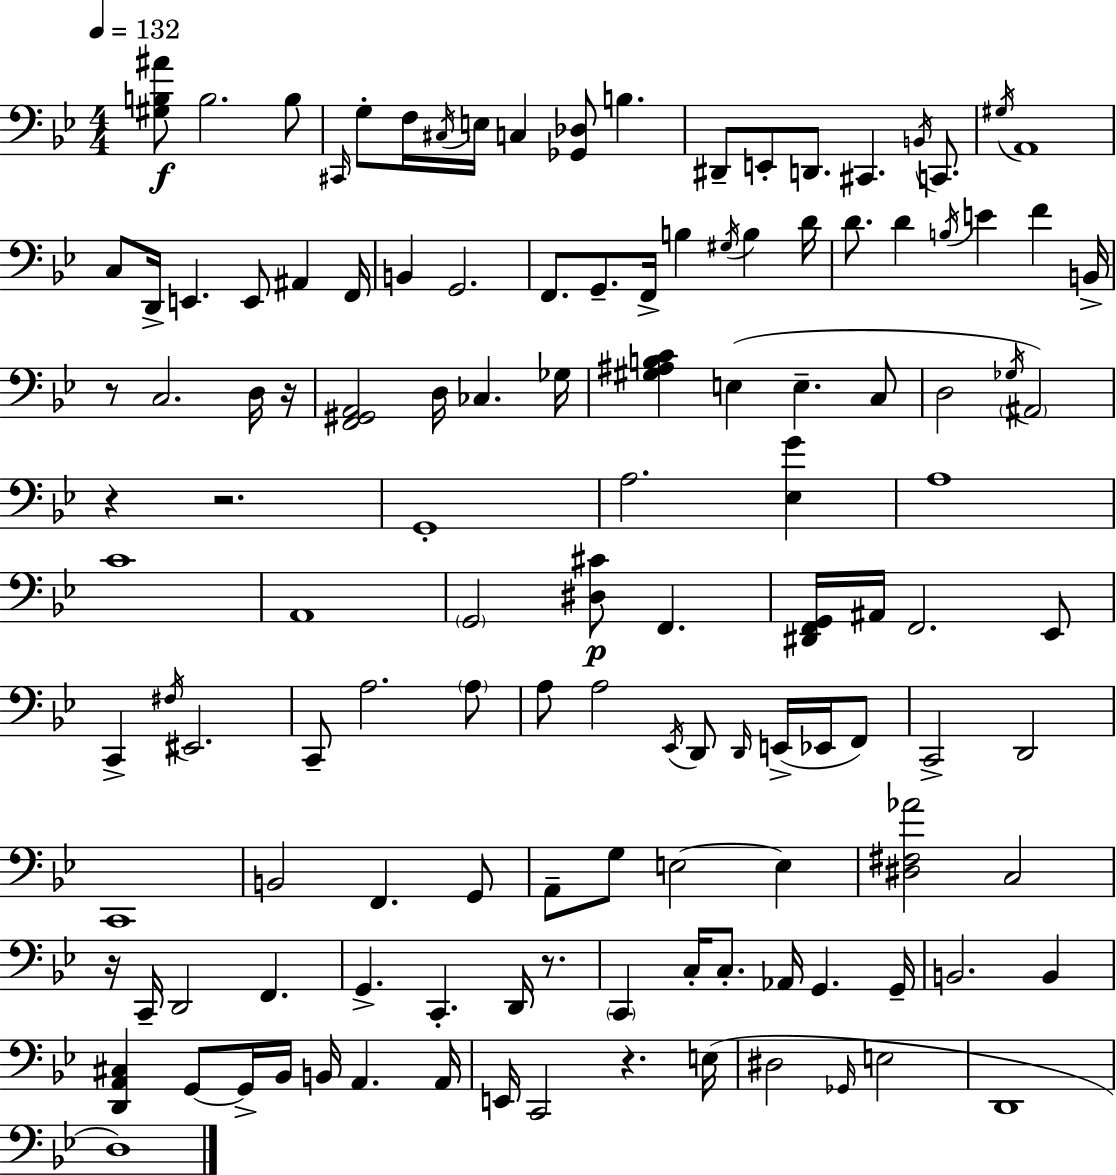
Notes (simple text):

[G#3,B3,A#4]/e B3/h. B3/e {C#2/s} G3/e F3/s {C#3/s} E3/s C3/q [Gb2,Db3]/e B3/q. D#2/e E2/e D2/e. C#2/q. {B2/s} C2/e. {G#3/s} A2/w C3/e D2/s E2/q. E2/e A#2/q F2/s B2/q G2/h. F2/e. G2/e. F2/s B3/q {G#3/s} B3/q D4/s D4/e. D4/q {B3/s} E4/q F4/q B2/s R/e C3/h. D3/s R/s [F2,G#2,A2]/h D3/s Cb3/q. Gb3/s [G#3,A#3,B3,C4]/q E3/q E3/q. C3/e D3/h {Gb3/s} A#2/h R/q R/h. G2/w A3/h. [Eb3,G4]/q A3/w C4/w A2/w G2/h [D#3,C#4]/e F2/q. [D#2,F2,G2]/s A#2/s F2/h. Eb2/e C2/q {F#3/s} E#2/h. C2/e A3/h. A3/e A3/e A3/h {Eb2/s} D2/e {D2/s} E2/s Eb2/s F2/e C2/h D2/h C2/w B2/h F2/q. G2/e A2/e G3/e E3/h E3/q [D#3,F#3,Ab4]/h C3/h R/s C2/s D2/h F2/q. G2/q. C2/q. D2/s R/e. C2/q C3/s C3/e. Ab2/s G2/q. G2/s B2/h. B2/q [D2,A2,C#3]/q G2/e G2/s Bb2/s B2/s A2/q. A2/s E2/s C2/h R/q. E3/s D#3/h {Gb2/s} E3/h D2/w D3/w